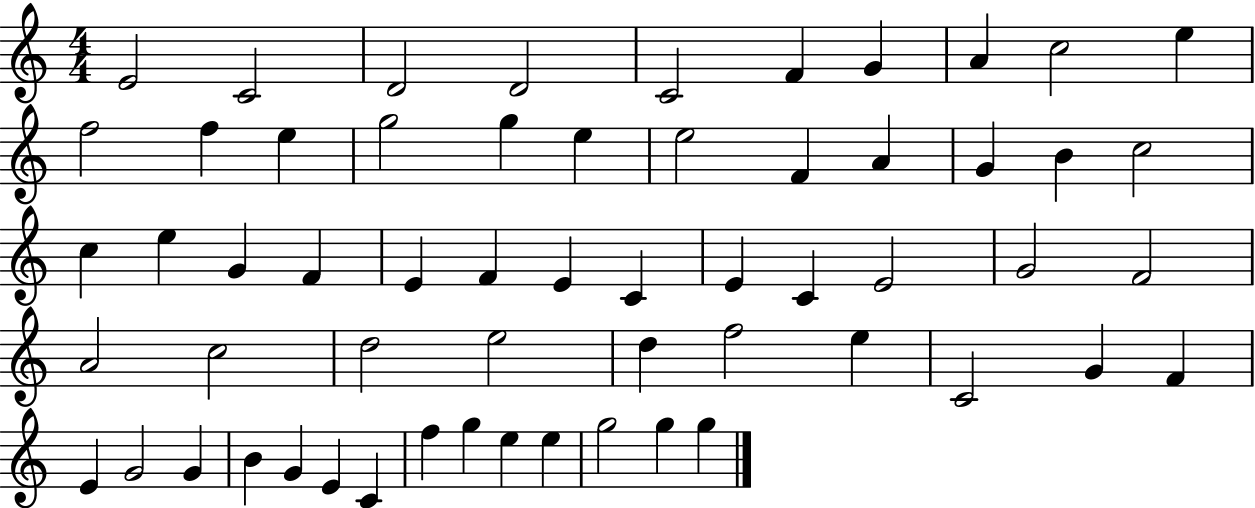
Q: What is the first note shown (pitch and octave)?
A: E4